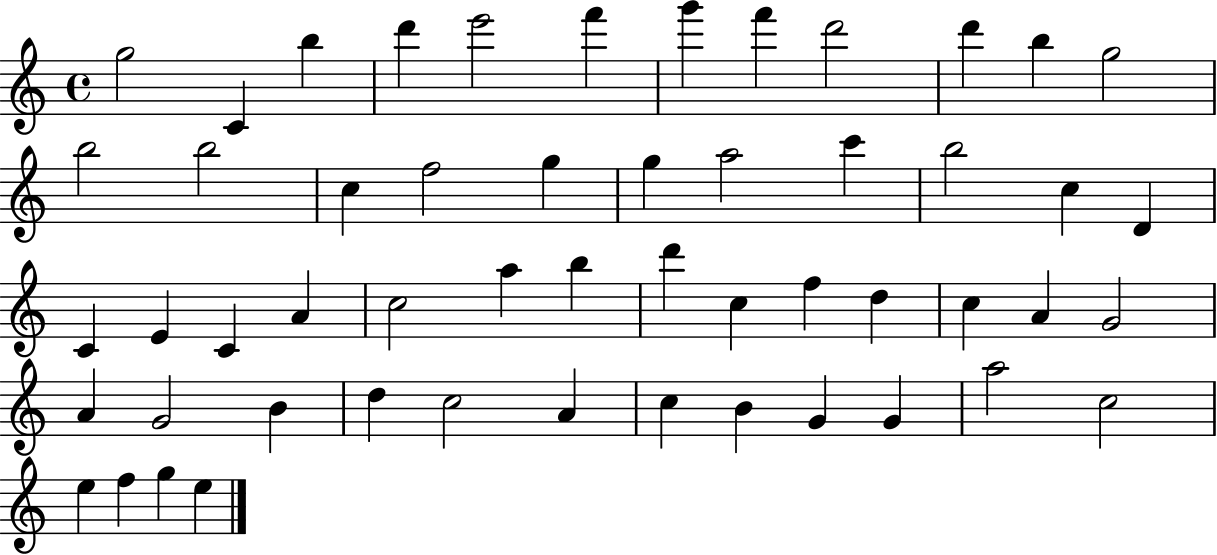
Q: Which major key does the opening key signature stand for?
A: C major